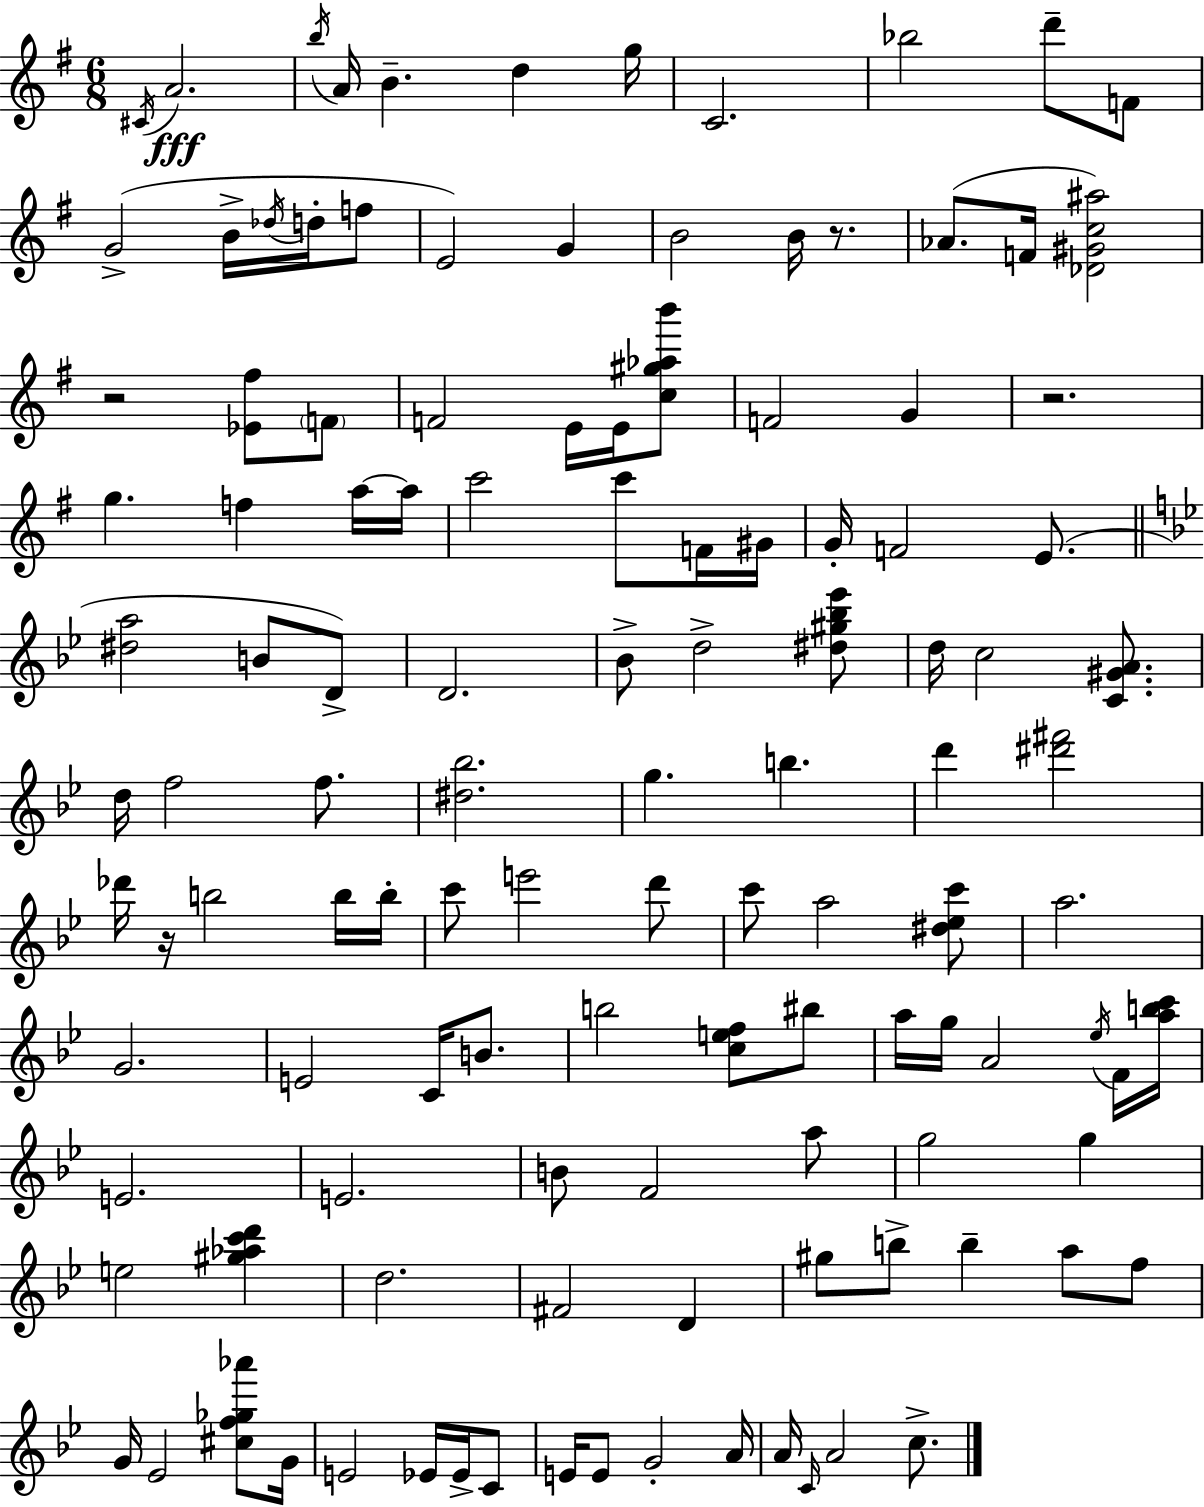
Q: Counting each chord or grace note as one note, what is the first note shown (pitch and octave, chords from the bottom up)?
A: C#4